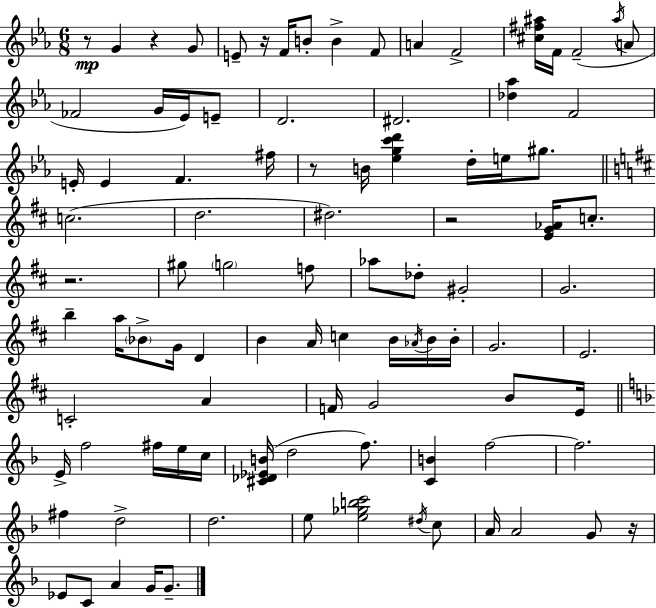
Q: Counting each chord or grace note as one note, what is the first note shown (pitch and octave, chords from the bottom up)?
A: G4